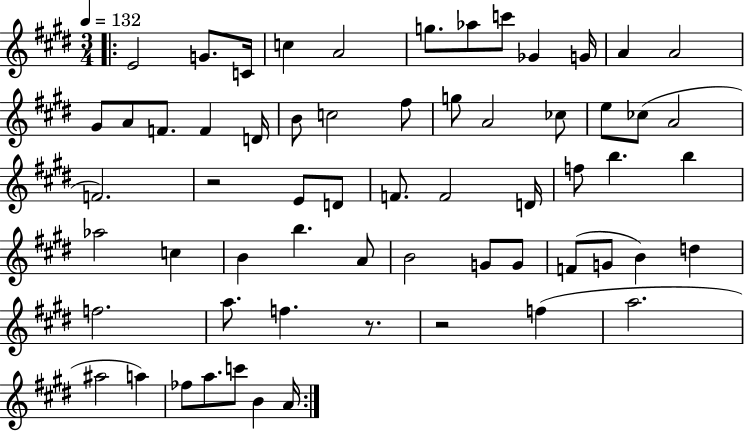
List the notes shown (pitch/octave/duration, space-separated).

E4/h G4/e. C4/s C5/q A4/h G5/e. Ab5/e C6/e Gb4/q G4/s A4/q A4/h G#4/e A4/e F4/e. F4/q D4/s B4/e C5/h F#5/e G5/e A4/h Cb5/e E5/e Cb5/e A4/h F4/h. R/h E4/e D4/e F4/e. F4/h D4/s F5/e B5/q. B5/q Ab5/h C5/q B4/q B5/q. A4/e B4/h G4/e G4/e F4/e G4/e B4/q D5/q F5/h. A5/e. F5/q. R/e. R/h F5/q A5/h. A#5/h A5/q Fb5/e A5/e. C6/e B4/q A4/s